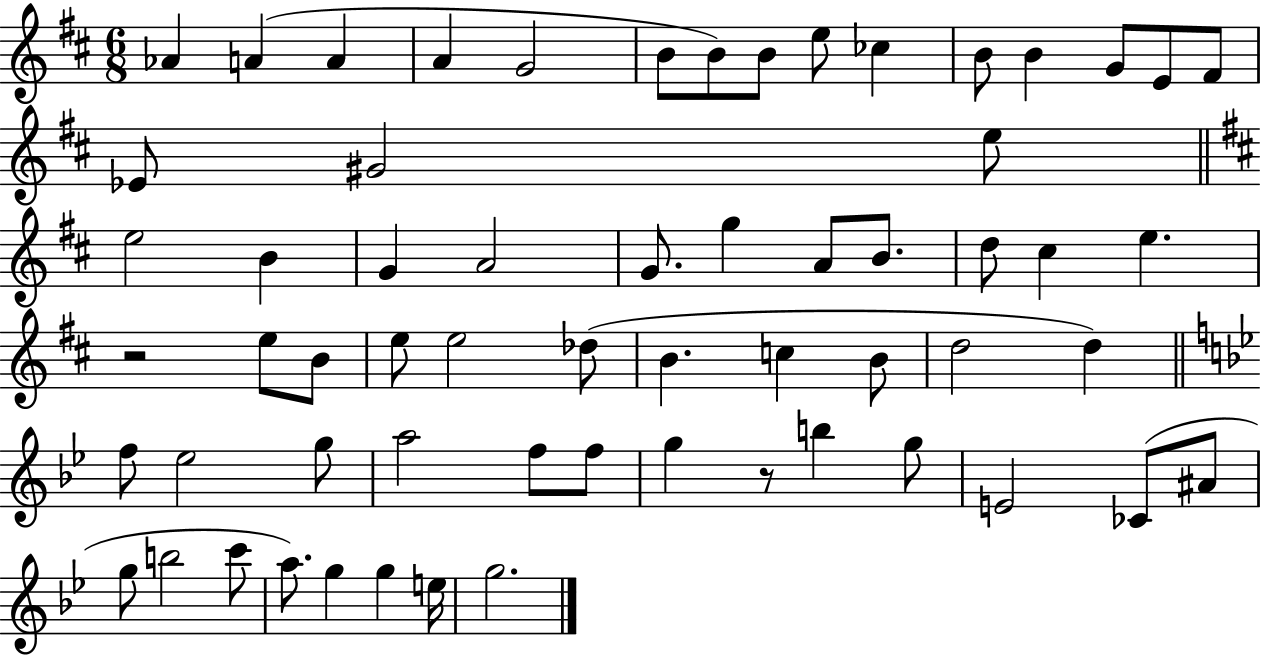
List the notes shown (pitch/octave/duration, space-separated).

Ab4/q A4/q A4/q A4/q G4/h B4/e B4/e B4/e E5/e Cb5/q B4/e B4/q G4/e E4/e F#4/e Eb4/e G#4/h E5/e E5/h B4/q G4/q A4/h G4/e. G5/q A4/e B4/e. D5/e C#5/q E5/q. R/h E5/e B4/e E5/e E5/h Db5/e B4/q. C5/q B4/e D5/h D5/q F5/e Eb5/h G5/e A5/h F5/e F5/e G5/q R/e B5/q G5/e E4/h Cb4/e A#4/e G5/e B5/h C6/e A5/e. G5/q G5/q E5/s G5/h.